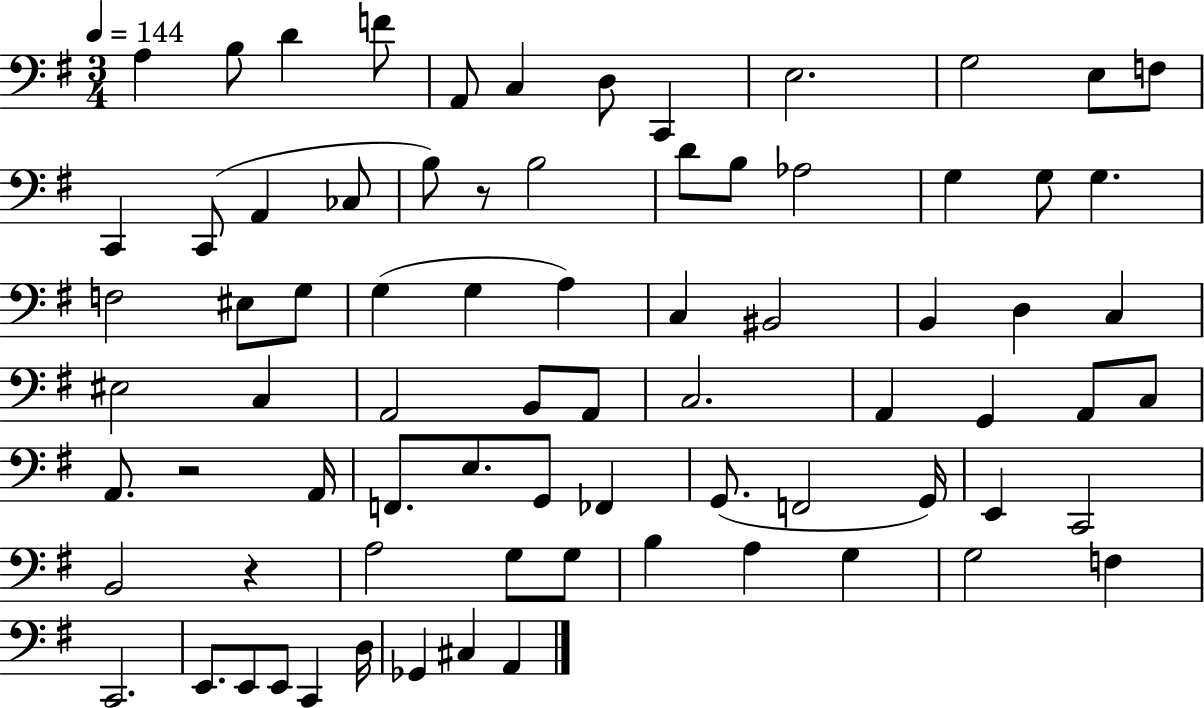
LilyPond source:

{
  \clef bass
  \numericTimeSignature
  \time 3/4
  \key g \major
  \tempo 4 = 144
  a4 b8 d'4 f'8 | a,8 c4 d8 c,4 | e2. | g2 e8 f8 | \break c,4 c,8( a,4 ces8 | b8) r8 b2 | d'8 b8 aes2 | g4 g8 g4. | \break f2 eis8 g8 | g4( g4 a4) | c4 bis,2 | b,4 d4 c4 | \break eis2 c4 | a,2 b,8 a,8 | c2. | a,4 g,4 a,8 c8 | \break a,8. r2 a,16 | f,8. e8. g,8 fes,4 | g,8.( f,2 g,16) | e,4 c,2 | \break b,2 r4 | a2 g8 g8 | b4 a4 g4 | g2 f4 | \break c,2. | e,8. e,8 e,8 c,4 d16 | ges,4 cis4 a,4 | \bar "|."
}